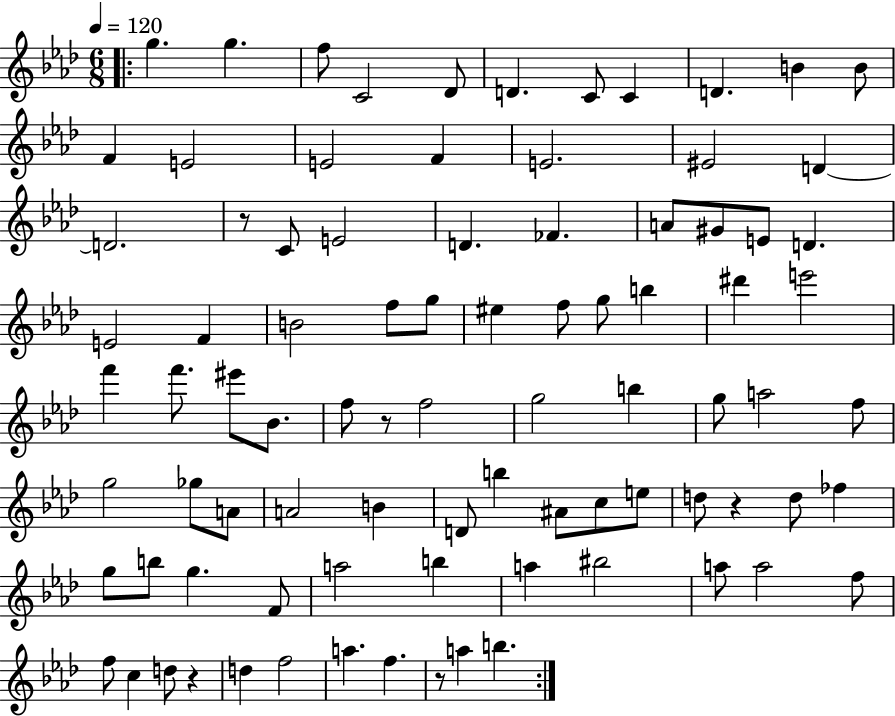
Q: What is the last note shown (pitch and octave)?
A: B5